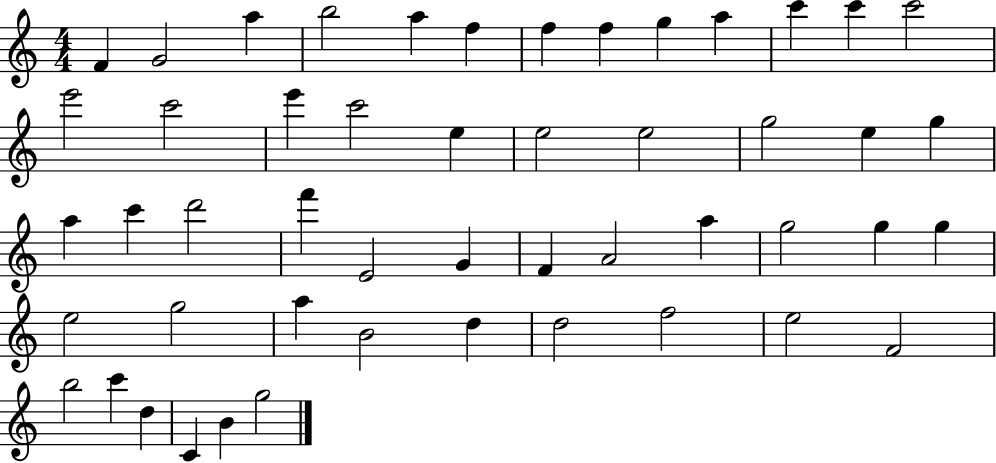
{
  \clef treble
  \numericTimeSignature
  \time 4/4
  \key c \major
  f'4 g'2 a''4 | b''2 a''4 f''4 | f''4 f''4 g''4 a''4 | c'''4 c'''4 c'''2 | \break e'''2 c'''2 | e'''4 c'''2 e''4 | e''2 e''2 | g''2 e''4 g''4 | \break a''4 c'''4 d'''2 | f'''4 e'2 g'4 | f'4 a'2 a''4 | g''2 g''4 g''4 | \break e''2 g''2 | a''4 b'2 d''4 | d''2 f''2 | e''2 f'2 | \break b''2 c'''4 d''4 | c'4 b'4 g''2 | \bar "|."
}